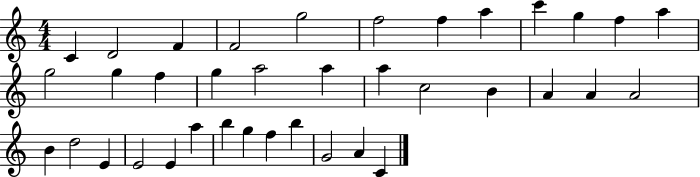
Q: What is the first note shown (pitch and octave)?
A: C4